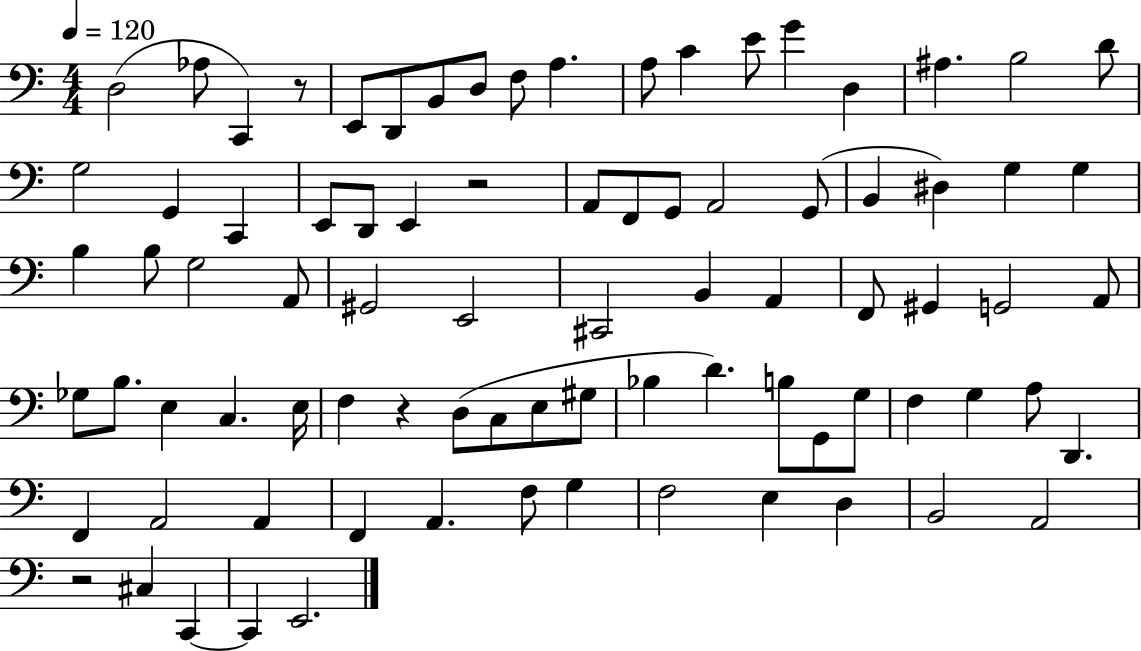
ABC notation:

X:1
T:
M:4/4
L:1/8
Q:1/4=120
K:C clef=bass
(D,4 _A, C,,2) z | E,, D,, B,, D, F, A,3 | A, C2 E G2 D,2 | ^A,3 B,4 D |
G,4 G,,2 C,,2 | E,, D,, E,,2 z4 | A,, F,, G,, A,,4 (G,, | B,,2 ^D,2) G,2 G,2 |
B,2 B, G,4 A,, | ^G,,4 E,,4 | ^C,,4 B,,2 A,,2 | F,, ^G,,2 =G,,4 A,, |
_G, B,3/2 E,2 C,3 E,/2 | F,2 z2 (D, C, E, ^G, | _B,2 D3) =B, G,, G, | F,2 G,2 A, D,,3 |
F,,2 A,,4 A,,2 | F,,2 A,,3 F, G,2 | F,4 E,2 D,2 | B,,4 A,,4 |
z4 ^C,2 =C,,2- | C,,2 E,,6 |]